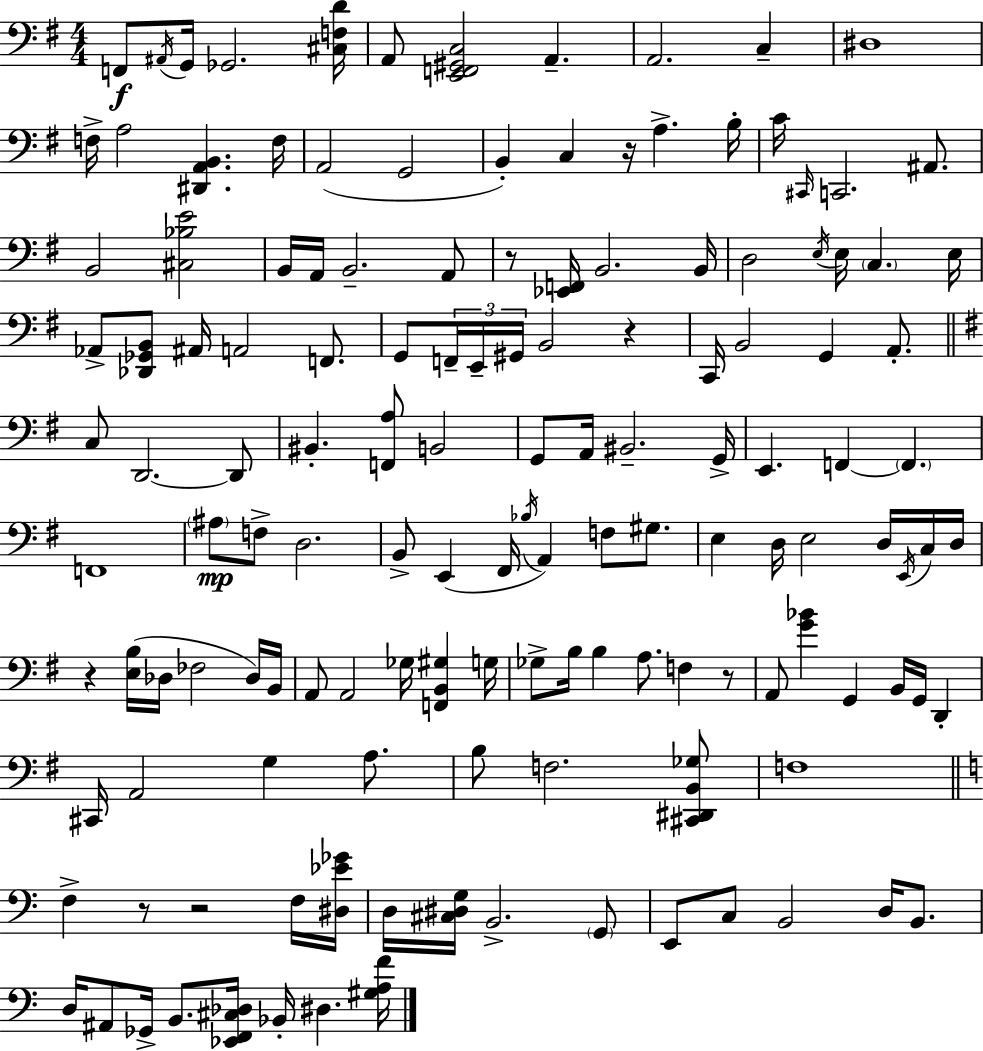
X:1
T:
M:4/4
L:1/8
K:G clef=bass
!f!=F,, {/^A,,/2} G,,/2 _G,,6 [^C,=F,D]/2 | A,, [E,,=F,,^G,,C,]4 !tenuto!A,,3 | A,,6 !tenuto!C,2 | ^D,8 |
!accent!=F,/2 A,4 [^D,,A,,B,,]3 =F,/2 | (A,,4 G,,4 | .B,,2) C,2 z/2 !accent!A,3 .B,/2 | C/2 {^C,,/2} =C,,6 ^A,,3/2 |
B,,4 [^C,_B,E]4 | B,,/2 A,,/2 !tenuto!B,,6 A,, | z [_E,,=F,,]/2 B,,6 B,,/2 | D,4 {/E,/2} E,/2 C,3 E,/2 |
!accent!_A,, [_D,,_G,,B,,] ^A,,/2 =A,,4 =F,,3/2 | G,, (3!tenuto!=F,,/2 !tenuto!E,,/2 ^G,,/2 B,,4 z2 | C,,/2 B,,4 G,,2 .A,,3/2 ||
K:G clef=bass
C, D,,6- D,, | .^B,,3 [=F,,A,] =B,,4 | G,, A,,/2 !tenuto!^B,,6 !accent!G,,/2 | E,,3 =F,,2- =F,,3 |
=F,,8 | !mp!^A, !accent!=F, D,6 | !accent!B,, (E,,2 F,,/2 {/_B,/2} A,,2) =F, ^G,3/2 | E,2 D,/2 E,4 D,/2 {/E,,/2} C,/2 D,/2 |
z2 ([E,B,]/2 _D,/2 _F,4 _D,/2) B,,/2 | A,, A,,4 _G,/2 [=F,,B,,^G,]2 =G,/2 | !accent!_G, B,/2 B,2 A,3/2 =F,2 z | A,, [G_B]2 G,,2 =B,,/2 G,,/2 .D,,2 |
^C,,/2 A,,4 G,2 A,3/2 | B, =F,6 [^C,,^D,,B,,_G,] | =F,8 ||
K:C clef=bass
!accent!F,2 z z4 F,/2 [^D,_E_G]/2 | D,/2 [^C,^D,G,]/2 !accent!B,,6 G,, | E,, C, B,,4 D,/2 B,,3/2 | D,/2 ^A,, !accent!_G,,/2 B,,3/2 [_E,,F,,^C,_D,]/2 ._B,,/2 ^D,3 [^G,=A,F]/2 |]